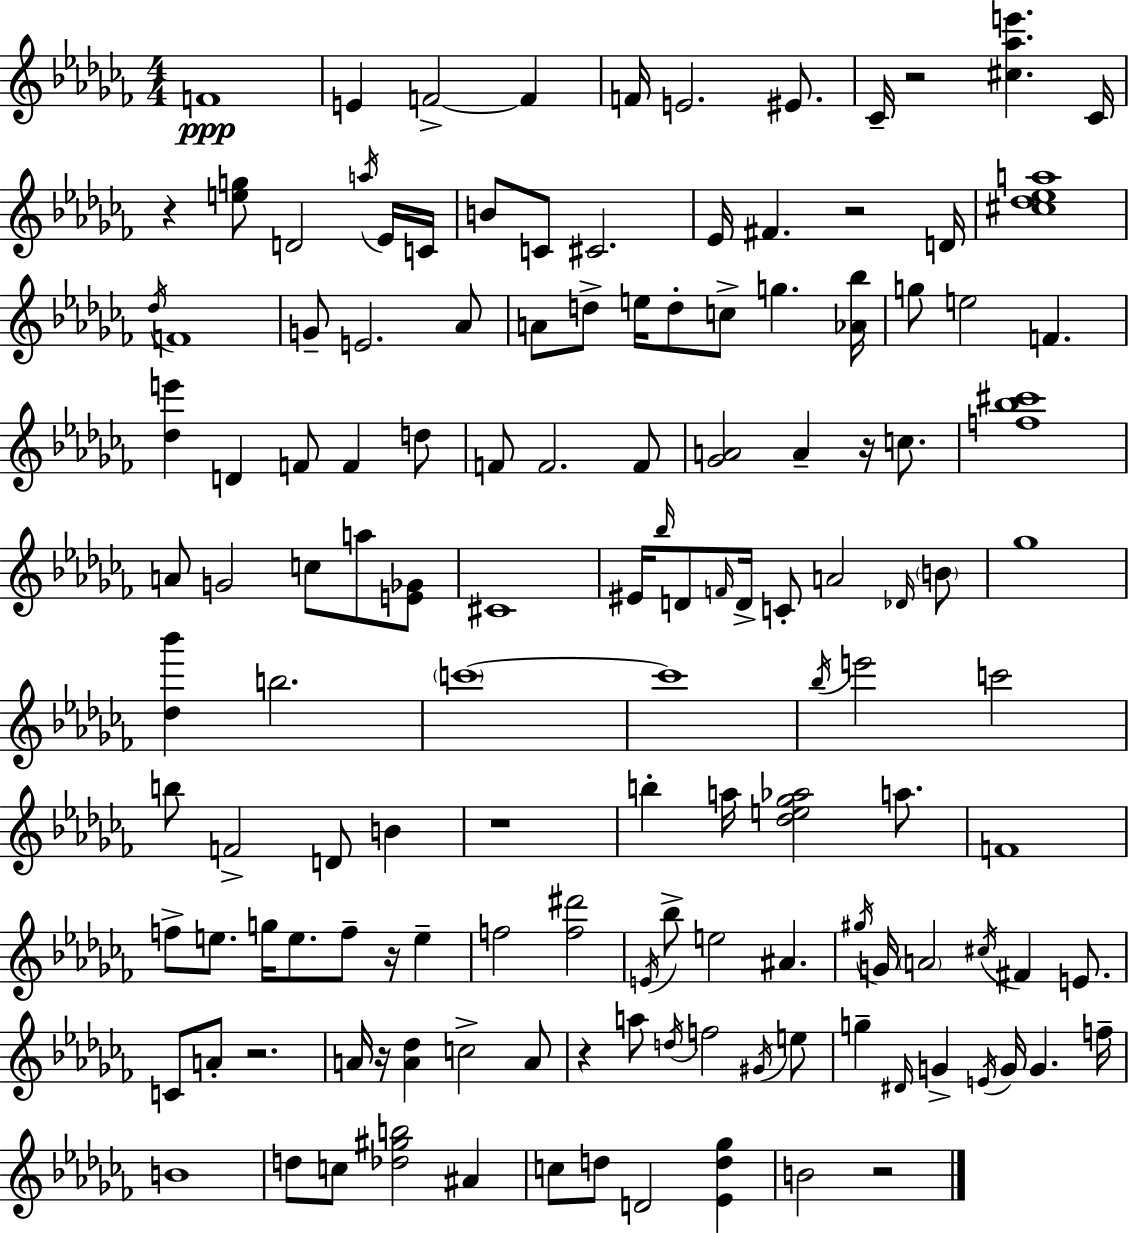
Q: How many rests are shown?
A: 10